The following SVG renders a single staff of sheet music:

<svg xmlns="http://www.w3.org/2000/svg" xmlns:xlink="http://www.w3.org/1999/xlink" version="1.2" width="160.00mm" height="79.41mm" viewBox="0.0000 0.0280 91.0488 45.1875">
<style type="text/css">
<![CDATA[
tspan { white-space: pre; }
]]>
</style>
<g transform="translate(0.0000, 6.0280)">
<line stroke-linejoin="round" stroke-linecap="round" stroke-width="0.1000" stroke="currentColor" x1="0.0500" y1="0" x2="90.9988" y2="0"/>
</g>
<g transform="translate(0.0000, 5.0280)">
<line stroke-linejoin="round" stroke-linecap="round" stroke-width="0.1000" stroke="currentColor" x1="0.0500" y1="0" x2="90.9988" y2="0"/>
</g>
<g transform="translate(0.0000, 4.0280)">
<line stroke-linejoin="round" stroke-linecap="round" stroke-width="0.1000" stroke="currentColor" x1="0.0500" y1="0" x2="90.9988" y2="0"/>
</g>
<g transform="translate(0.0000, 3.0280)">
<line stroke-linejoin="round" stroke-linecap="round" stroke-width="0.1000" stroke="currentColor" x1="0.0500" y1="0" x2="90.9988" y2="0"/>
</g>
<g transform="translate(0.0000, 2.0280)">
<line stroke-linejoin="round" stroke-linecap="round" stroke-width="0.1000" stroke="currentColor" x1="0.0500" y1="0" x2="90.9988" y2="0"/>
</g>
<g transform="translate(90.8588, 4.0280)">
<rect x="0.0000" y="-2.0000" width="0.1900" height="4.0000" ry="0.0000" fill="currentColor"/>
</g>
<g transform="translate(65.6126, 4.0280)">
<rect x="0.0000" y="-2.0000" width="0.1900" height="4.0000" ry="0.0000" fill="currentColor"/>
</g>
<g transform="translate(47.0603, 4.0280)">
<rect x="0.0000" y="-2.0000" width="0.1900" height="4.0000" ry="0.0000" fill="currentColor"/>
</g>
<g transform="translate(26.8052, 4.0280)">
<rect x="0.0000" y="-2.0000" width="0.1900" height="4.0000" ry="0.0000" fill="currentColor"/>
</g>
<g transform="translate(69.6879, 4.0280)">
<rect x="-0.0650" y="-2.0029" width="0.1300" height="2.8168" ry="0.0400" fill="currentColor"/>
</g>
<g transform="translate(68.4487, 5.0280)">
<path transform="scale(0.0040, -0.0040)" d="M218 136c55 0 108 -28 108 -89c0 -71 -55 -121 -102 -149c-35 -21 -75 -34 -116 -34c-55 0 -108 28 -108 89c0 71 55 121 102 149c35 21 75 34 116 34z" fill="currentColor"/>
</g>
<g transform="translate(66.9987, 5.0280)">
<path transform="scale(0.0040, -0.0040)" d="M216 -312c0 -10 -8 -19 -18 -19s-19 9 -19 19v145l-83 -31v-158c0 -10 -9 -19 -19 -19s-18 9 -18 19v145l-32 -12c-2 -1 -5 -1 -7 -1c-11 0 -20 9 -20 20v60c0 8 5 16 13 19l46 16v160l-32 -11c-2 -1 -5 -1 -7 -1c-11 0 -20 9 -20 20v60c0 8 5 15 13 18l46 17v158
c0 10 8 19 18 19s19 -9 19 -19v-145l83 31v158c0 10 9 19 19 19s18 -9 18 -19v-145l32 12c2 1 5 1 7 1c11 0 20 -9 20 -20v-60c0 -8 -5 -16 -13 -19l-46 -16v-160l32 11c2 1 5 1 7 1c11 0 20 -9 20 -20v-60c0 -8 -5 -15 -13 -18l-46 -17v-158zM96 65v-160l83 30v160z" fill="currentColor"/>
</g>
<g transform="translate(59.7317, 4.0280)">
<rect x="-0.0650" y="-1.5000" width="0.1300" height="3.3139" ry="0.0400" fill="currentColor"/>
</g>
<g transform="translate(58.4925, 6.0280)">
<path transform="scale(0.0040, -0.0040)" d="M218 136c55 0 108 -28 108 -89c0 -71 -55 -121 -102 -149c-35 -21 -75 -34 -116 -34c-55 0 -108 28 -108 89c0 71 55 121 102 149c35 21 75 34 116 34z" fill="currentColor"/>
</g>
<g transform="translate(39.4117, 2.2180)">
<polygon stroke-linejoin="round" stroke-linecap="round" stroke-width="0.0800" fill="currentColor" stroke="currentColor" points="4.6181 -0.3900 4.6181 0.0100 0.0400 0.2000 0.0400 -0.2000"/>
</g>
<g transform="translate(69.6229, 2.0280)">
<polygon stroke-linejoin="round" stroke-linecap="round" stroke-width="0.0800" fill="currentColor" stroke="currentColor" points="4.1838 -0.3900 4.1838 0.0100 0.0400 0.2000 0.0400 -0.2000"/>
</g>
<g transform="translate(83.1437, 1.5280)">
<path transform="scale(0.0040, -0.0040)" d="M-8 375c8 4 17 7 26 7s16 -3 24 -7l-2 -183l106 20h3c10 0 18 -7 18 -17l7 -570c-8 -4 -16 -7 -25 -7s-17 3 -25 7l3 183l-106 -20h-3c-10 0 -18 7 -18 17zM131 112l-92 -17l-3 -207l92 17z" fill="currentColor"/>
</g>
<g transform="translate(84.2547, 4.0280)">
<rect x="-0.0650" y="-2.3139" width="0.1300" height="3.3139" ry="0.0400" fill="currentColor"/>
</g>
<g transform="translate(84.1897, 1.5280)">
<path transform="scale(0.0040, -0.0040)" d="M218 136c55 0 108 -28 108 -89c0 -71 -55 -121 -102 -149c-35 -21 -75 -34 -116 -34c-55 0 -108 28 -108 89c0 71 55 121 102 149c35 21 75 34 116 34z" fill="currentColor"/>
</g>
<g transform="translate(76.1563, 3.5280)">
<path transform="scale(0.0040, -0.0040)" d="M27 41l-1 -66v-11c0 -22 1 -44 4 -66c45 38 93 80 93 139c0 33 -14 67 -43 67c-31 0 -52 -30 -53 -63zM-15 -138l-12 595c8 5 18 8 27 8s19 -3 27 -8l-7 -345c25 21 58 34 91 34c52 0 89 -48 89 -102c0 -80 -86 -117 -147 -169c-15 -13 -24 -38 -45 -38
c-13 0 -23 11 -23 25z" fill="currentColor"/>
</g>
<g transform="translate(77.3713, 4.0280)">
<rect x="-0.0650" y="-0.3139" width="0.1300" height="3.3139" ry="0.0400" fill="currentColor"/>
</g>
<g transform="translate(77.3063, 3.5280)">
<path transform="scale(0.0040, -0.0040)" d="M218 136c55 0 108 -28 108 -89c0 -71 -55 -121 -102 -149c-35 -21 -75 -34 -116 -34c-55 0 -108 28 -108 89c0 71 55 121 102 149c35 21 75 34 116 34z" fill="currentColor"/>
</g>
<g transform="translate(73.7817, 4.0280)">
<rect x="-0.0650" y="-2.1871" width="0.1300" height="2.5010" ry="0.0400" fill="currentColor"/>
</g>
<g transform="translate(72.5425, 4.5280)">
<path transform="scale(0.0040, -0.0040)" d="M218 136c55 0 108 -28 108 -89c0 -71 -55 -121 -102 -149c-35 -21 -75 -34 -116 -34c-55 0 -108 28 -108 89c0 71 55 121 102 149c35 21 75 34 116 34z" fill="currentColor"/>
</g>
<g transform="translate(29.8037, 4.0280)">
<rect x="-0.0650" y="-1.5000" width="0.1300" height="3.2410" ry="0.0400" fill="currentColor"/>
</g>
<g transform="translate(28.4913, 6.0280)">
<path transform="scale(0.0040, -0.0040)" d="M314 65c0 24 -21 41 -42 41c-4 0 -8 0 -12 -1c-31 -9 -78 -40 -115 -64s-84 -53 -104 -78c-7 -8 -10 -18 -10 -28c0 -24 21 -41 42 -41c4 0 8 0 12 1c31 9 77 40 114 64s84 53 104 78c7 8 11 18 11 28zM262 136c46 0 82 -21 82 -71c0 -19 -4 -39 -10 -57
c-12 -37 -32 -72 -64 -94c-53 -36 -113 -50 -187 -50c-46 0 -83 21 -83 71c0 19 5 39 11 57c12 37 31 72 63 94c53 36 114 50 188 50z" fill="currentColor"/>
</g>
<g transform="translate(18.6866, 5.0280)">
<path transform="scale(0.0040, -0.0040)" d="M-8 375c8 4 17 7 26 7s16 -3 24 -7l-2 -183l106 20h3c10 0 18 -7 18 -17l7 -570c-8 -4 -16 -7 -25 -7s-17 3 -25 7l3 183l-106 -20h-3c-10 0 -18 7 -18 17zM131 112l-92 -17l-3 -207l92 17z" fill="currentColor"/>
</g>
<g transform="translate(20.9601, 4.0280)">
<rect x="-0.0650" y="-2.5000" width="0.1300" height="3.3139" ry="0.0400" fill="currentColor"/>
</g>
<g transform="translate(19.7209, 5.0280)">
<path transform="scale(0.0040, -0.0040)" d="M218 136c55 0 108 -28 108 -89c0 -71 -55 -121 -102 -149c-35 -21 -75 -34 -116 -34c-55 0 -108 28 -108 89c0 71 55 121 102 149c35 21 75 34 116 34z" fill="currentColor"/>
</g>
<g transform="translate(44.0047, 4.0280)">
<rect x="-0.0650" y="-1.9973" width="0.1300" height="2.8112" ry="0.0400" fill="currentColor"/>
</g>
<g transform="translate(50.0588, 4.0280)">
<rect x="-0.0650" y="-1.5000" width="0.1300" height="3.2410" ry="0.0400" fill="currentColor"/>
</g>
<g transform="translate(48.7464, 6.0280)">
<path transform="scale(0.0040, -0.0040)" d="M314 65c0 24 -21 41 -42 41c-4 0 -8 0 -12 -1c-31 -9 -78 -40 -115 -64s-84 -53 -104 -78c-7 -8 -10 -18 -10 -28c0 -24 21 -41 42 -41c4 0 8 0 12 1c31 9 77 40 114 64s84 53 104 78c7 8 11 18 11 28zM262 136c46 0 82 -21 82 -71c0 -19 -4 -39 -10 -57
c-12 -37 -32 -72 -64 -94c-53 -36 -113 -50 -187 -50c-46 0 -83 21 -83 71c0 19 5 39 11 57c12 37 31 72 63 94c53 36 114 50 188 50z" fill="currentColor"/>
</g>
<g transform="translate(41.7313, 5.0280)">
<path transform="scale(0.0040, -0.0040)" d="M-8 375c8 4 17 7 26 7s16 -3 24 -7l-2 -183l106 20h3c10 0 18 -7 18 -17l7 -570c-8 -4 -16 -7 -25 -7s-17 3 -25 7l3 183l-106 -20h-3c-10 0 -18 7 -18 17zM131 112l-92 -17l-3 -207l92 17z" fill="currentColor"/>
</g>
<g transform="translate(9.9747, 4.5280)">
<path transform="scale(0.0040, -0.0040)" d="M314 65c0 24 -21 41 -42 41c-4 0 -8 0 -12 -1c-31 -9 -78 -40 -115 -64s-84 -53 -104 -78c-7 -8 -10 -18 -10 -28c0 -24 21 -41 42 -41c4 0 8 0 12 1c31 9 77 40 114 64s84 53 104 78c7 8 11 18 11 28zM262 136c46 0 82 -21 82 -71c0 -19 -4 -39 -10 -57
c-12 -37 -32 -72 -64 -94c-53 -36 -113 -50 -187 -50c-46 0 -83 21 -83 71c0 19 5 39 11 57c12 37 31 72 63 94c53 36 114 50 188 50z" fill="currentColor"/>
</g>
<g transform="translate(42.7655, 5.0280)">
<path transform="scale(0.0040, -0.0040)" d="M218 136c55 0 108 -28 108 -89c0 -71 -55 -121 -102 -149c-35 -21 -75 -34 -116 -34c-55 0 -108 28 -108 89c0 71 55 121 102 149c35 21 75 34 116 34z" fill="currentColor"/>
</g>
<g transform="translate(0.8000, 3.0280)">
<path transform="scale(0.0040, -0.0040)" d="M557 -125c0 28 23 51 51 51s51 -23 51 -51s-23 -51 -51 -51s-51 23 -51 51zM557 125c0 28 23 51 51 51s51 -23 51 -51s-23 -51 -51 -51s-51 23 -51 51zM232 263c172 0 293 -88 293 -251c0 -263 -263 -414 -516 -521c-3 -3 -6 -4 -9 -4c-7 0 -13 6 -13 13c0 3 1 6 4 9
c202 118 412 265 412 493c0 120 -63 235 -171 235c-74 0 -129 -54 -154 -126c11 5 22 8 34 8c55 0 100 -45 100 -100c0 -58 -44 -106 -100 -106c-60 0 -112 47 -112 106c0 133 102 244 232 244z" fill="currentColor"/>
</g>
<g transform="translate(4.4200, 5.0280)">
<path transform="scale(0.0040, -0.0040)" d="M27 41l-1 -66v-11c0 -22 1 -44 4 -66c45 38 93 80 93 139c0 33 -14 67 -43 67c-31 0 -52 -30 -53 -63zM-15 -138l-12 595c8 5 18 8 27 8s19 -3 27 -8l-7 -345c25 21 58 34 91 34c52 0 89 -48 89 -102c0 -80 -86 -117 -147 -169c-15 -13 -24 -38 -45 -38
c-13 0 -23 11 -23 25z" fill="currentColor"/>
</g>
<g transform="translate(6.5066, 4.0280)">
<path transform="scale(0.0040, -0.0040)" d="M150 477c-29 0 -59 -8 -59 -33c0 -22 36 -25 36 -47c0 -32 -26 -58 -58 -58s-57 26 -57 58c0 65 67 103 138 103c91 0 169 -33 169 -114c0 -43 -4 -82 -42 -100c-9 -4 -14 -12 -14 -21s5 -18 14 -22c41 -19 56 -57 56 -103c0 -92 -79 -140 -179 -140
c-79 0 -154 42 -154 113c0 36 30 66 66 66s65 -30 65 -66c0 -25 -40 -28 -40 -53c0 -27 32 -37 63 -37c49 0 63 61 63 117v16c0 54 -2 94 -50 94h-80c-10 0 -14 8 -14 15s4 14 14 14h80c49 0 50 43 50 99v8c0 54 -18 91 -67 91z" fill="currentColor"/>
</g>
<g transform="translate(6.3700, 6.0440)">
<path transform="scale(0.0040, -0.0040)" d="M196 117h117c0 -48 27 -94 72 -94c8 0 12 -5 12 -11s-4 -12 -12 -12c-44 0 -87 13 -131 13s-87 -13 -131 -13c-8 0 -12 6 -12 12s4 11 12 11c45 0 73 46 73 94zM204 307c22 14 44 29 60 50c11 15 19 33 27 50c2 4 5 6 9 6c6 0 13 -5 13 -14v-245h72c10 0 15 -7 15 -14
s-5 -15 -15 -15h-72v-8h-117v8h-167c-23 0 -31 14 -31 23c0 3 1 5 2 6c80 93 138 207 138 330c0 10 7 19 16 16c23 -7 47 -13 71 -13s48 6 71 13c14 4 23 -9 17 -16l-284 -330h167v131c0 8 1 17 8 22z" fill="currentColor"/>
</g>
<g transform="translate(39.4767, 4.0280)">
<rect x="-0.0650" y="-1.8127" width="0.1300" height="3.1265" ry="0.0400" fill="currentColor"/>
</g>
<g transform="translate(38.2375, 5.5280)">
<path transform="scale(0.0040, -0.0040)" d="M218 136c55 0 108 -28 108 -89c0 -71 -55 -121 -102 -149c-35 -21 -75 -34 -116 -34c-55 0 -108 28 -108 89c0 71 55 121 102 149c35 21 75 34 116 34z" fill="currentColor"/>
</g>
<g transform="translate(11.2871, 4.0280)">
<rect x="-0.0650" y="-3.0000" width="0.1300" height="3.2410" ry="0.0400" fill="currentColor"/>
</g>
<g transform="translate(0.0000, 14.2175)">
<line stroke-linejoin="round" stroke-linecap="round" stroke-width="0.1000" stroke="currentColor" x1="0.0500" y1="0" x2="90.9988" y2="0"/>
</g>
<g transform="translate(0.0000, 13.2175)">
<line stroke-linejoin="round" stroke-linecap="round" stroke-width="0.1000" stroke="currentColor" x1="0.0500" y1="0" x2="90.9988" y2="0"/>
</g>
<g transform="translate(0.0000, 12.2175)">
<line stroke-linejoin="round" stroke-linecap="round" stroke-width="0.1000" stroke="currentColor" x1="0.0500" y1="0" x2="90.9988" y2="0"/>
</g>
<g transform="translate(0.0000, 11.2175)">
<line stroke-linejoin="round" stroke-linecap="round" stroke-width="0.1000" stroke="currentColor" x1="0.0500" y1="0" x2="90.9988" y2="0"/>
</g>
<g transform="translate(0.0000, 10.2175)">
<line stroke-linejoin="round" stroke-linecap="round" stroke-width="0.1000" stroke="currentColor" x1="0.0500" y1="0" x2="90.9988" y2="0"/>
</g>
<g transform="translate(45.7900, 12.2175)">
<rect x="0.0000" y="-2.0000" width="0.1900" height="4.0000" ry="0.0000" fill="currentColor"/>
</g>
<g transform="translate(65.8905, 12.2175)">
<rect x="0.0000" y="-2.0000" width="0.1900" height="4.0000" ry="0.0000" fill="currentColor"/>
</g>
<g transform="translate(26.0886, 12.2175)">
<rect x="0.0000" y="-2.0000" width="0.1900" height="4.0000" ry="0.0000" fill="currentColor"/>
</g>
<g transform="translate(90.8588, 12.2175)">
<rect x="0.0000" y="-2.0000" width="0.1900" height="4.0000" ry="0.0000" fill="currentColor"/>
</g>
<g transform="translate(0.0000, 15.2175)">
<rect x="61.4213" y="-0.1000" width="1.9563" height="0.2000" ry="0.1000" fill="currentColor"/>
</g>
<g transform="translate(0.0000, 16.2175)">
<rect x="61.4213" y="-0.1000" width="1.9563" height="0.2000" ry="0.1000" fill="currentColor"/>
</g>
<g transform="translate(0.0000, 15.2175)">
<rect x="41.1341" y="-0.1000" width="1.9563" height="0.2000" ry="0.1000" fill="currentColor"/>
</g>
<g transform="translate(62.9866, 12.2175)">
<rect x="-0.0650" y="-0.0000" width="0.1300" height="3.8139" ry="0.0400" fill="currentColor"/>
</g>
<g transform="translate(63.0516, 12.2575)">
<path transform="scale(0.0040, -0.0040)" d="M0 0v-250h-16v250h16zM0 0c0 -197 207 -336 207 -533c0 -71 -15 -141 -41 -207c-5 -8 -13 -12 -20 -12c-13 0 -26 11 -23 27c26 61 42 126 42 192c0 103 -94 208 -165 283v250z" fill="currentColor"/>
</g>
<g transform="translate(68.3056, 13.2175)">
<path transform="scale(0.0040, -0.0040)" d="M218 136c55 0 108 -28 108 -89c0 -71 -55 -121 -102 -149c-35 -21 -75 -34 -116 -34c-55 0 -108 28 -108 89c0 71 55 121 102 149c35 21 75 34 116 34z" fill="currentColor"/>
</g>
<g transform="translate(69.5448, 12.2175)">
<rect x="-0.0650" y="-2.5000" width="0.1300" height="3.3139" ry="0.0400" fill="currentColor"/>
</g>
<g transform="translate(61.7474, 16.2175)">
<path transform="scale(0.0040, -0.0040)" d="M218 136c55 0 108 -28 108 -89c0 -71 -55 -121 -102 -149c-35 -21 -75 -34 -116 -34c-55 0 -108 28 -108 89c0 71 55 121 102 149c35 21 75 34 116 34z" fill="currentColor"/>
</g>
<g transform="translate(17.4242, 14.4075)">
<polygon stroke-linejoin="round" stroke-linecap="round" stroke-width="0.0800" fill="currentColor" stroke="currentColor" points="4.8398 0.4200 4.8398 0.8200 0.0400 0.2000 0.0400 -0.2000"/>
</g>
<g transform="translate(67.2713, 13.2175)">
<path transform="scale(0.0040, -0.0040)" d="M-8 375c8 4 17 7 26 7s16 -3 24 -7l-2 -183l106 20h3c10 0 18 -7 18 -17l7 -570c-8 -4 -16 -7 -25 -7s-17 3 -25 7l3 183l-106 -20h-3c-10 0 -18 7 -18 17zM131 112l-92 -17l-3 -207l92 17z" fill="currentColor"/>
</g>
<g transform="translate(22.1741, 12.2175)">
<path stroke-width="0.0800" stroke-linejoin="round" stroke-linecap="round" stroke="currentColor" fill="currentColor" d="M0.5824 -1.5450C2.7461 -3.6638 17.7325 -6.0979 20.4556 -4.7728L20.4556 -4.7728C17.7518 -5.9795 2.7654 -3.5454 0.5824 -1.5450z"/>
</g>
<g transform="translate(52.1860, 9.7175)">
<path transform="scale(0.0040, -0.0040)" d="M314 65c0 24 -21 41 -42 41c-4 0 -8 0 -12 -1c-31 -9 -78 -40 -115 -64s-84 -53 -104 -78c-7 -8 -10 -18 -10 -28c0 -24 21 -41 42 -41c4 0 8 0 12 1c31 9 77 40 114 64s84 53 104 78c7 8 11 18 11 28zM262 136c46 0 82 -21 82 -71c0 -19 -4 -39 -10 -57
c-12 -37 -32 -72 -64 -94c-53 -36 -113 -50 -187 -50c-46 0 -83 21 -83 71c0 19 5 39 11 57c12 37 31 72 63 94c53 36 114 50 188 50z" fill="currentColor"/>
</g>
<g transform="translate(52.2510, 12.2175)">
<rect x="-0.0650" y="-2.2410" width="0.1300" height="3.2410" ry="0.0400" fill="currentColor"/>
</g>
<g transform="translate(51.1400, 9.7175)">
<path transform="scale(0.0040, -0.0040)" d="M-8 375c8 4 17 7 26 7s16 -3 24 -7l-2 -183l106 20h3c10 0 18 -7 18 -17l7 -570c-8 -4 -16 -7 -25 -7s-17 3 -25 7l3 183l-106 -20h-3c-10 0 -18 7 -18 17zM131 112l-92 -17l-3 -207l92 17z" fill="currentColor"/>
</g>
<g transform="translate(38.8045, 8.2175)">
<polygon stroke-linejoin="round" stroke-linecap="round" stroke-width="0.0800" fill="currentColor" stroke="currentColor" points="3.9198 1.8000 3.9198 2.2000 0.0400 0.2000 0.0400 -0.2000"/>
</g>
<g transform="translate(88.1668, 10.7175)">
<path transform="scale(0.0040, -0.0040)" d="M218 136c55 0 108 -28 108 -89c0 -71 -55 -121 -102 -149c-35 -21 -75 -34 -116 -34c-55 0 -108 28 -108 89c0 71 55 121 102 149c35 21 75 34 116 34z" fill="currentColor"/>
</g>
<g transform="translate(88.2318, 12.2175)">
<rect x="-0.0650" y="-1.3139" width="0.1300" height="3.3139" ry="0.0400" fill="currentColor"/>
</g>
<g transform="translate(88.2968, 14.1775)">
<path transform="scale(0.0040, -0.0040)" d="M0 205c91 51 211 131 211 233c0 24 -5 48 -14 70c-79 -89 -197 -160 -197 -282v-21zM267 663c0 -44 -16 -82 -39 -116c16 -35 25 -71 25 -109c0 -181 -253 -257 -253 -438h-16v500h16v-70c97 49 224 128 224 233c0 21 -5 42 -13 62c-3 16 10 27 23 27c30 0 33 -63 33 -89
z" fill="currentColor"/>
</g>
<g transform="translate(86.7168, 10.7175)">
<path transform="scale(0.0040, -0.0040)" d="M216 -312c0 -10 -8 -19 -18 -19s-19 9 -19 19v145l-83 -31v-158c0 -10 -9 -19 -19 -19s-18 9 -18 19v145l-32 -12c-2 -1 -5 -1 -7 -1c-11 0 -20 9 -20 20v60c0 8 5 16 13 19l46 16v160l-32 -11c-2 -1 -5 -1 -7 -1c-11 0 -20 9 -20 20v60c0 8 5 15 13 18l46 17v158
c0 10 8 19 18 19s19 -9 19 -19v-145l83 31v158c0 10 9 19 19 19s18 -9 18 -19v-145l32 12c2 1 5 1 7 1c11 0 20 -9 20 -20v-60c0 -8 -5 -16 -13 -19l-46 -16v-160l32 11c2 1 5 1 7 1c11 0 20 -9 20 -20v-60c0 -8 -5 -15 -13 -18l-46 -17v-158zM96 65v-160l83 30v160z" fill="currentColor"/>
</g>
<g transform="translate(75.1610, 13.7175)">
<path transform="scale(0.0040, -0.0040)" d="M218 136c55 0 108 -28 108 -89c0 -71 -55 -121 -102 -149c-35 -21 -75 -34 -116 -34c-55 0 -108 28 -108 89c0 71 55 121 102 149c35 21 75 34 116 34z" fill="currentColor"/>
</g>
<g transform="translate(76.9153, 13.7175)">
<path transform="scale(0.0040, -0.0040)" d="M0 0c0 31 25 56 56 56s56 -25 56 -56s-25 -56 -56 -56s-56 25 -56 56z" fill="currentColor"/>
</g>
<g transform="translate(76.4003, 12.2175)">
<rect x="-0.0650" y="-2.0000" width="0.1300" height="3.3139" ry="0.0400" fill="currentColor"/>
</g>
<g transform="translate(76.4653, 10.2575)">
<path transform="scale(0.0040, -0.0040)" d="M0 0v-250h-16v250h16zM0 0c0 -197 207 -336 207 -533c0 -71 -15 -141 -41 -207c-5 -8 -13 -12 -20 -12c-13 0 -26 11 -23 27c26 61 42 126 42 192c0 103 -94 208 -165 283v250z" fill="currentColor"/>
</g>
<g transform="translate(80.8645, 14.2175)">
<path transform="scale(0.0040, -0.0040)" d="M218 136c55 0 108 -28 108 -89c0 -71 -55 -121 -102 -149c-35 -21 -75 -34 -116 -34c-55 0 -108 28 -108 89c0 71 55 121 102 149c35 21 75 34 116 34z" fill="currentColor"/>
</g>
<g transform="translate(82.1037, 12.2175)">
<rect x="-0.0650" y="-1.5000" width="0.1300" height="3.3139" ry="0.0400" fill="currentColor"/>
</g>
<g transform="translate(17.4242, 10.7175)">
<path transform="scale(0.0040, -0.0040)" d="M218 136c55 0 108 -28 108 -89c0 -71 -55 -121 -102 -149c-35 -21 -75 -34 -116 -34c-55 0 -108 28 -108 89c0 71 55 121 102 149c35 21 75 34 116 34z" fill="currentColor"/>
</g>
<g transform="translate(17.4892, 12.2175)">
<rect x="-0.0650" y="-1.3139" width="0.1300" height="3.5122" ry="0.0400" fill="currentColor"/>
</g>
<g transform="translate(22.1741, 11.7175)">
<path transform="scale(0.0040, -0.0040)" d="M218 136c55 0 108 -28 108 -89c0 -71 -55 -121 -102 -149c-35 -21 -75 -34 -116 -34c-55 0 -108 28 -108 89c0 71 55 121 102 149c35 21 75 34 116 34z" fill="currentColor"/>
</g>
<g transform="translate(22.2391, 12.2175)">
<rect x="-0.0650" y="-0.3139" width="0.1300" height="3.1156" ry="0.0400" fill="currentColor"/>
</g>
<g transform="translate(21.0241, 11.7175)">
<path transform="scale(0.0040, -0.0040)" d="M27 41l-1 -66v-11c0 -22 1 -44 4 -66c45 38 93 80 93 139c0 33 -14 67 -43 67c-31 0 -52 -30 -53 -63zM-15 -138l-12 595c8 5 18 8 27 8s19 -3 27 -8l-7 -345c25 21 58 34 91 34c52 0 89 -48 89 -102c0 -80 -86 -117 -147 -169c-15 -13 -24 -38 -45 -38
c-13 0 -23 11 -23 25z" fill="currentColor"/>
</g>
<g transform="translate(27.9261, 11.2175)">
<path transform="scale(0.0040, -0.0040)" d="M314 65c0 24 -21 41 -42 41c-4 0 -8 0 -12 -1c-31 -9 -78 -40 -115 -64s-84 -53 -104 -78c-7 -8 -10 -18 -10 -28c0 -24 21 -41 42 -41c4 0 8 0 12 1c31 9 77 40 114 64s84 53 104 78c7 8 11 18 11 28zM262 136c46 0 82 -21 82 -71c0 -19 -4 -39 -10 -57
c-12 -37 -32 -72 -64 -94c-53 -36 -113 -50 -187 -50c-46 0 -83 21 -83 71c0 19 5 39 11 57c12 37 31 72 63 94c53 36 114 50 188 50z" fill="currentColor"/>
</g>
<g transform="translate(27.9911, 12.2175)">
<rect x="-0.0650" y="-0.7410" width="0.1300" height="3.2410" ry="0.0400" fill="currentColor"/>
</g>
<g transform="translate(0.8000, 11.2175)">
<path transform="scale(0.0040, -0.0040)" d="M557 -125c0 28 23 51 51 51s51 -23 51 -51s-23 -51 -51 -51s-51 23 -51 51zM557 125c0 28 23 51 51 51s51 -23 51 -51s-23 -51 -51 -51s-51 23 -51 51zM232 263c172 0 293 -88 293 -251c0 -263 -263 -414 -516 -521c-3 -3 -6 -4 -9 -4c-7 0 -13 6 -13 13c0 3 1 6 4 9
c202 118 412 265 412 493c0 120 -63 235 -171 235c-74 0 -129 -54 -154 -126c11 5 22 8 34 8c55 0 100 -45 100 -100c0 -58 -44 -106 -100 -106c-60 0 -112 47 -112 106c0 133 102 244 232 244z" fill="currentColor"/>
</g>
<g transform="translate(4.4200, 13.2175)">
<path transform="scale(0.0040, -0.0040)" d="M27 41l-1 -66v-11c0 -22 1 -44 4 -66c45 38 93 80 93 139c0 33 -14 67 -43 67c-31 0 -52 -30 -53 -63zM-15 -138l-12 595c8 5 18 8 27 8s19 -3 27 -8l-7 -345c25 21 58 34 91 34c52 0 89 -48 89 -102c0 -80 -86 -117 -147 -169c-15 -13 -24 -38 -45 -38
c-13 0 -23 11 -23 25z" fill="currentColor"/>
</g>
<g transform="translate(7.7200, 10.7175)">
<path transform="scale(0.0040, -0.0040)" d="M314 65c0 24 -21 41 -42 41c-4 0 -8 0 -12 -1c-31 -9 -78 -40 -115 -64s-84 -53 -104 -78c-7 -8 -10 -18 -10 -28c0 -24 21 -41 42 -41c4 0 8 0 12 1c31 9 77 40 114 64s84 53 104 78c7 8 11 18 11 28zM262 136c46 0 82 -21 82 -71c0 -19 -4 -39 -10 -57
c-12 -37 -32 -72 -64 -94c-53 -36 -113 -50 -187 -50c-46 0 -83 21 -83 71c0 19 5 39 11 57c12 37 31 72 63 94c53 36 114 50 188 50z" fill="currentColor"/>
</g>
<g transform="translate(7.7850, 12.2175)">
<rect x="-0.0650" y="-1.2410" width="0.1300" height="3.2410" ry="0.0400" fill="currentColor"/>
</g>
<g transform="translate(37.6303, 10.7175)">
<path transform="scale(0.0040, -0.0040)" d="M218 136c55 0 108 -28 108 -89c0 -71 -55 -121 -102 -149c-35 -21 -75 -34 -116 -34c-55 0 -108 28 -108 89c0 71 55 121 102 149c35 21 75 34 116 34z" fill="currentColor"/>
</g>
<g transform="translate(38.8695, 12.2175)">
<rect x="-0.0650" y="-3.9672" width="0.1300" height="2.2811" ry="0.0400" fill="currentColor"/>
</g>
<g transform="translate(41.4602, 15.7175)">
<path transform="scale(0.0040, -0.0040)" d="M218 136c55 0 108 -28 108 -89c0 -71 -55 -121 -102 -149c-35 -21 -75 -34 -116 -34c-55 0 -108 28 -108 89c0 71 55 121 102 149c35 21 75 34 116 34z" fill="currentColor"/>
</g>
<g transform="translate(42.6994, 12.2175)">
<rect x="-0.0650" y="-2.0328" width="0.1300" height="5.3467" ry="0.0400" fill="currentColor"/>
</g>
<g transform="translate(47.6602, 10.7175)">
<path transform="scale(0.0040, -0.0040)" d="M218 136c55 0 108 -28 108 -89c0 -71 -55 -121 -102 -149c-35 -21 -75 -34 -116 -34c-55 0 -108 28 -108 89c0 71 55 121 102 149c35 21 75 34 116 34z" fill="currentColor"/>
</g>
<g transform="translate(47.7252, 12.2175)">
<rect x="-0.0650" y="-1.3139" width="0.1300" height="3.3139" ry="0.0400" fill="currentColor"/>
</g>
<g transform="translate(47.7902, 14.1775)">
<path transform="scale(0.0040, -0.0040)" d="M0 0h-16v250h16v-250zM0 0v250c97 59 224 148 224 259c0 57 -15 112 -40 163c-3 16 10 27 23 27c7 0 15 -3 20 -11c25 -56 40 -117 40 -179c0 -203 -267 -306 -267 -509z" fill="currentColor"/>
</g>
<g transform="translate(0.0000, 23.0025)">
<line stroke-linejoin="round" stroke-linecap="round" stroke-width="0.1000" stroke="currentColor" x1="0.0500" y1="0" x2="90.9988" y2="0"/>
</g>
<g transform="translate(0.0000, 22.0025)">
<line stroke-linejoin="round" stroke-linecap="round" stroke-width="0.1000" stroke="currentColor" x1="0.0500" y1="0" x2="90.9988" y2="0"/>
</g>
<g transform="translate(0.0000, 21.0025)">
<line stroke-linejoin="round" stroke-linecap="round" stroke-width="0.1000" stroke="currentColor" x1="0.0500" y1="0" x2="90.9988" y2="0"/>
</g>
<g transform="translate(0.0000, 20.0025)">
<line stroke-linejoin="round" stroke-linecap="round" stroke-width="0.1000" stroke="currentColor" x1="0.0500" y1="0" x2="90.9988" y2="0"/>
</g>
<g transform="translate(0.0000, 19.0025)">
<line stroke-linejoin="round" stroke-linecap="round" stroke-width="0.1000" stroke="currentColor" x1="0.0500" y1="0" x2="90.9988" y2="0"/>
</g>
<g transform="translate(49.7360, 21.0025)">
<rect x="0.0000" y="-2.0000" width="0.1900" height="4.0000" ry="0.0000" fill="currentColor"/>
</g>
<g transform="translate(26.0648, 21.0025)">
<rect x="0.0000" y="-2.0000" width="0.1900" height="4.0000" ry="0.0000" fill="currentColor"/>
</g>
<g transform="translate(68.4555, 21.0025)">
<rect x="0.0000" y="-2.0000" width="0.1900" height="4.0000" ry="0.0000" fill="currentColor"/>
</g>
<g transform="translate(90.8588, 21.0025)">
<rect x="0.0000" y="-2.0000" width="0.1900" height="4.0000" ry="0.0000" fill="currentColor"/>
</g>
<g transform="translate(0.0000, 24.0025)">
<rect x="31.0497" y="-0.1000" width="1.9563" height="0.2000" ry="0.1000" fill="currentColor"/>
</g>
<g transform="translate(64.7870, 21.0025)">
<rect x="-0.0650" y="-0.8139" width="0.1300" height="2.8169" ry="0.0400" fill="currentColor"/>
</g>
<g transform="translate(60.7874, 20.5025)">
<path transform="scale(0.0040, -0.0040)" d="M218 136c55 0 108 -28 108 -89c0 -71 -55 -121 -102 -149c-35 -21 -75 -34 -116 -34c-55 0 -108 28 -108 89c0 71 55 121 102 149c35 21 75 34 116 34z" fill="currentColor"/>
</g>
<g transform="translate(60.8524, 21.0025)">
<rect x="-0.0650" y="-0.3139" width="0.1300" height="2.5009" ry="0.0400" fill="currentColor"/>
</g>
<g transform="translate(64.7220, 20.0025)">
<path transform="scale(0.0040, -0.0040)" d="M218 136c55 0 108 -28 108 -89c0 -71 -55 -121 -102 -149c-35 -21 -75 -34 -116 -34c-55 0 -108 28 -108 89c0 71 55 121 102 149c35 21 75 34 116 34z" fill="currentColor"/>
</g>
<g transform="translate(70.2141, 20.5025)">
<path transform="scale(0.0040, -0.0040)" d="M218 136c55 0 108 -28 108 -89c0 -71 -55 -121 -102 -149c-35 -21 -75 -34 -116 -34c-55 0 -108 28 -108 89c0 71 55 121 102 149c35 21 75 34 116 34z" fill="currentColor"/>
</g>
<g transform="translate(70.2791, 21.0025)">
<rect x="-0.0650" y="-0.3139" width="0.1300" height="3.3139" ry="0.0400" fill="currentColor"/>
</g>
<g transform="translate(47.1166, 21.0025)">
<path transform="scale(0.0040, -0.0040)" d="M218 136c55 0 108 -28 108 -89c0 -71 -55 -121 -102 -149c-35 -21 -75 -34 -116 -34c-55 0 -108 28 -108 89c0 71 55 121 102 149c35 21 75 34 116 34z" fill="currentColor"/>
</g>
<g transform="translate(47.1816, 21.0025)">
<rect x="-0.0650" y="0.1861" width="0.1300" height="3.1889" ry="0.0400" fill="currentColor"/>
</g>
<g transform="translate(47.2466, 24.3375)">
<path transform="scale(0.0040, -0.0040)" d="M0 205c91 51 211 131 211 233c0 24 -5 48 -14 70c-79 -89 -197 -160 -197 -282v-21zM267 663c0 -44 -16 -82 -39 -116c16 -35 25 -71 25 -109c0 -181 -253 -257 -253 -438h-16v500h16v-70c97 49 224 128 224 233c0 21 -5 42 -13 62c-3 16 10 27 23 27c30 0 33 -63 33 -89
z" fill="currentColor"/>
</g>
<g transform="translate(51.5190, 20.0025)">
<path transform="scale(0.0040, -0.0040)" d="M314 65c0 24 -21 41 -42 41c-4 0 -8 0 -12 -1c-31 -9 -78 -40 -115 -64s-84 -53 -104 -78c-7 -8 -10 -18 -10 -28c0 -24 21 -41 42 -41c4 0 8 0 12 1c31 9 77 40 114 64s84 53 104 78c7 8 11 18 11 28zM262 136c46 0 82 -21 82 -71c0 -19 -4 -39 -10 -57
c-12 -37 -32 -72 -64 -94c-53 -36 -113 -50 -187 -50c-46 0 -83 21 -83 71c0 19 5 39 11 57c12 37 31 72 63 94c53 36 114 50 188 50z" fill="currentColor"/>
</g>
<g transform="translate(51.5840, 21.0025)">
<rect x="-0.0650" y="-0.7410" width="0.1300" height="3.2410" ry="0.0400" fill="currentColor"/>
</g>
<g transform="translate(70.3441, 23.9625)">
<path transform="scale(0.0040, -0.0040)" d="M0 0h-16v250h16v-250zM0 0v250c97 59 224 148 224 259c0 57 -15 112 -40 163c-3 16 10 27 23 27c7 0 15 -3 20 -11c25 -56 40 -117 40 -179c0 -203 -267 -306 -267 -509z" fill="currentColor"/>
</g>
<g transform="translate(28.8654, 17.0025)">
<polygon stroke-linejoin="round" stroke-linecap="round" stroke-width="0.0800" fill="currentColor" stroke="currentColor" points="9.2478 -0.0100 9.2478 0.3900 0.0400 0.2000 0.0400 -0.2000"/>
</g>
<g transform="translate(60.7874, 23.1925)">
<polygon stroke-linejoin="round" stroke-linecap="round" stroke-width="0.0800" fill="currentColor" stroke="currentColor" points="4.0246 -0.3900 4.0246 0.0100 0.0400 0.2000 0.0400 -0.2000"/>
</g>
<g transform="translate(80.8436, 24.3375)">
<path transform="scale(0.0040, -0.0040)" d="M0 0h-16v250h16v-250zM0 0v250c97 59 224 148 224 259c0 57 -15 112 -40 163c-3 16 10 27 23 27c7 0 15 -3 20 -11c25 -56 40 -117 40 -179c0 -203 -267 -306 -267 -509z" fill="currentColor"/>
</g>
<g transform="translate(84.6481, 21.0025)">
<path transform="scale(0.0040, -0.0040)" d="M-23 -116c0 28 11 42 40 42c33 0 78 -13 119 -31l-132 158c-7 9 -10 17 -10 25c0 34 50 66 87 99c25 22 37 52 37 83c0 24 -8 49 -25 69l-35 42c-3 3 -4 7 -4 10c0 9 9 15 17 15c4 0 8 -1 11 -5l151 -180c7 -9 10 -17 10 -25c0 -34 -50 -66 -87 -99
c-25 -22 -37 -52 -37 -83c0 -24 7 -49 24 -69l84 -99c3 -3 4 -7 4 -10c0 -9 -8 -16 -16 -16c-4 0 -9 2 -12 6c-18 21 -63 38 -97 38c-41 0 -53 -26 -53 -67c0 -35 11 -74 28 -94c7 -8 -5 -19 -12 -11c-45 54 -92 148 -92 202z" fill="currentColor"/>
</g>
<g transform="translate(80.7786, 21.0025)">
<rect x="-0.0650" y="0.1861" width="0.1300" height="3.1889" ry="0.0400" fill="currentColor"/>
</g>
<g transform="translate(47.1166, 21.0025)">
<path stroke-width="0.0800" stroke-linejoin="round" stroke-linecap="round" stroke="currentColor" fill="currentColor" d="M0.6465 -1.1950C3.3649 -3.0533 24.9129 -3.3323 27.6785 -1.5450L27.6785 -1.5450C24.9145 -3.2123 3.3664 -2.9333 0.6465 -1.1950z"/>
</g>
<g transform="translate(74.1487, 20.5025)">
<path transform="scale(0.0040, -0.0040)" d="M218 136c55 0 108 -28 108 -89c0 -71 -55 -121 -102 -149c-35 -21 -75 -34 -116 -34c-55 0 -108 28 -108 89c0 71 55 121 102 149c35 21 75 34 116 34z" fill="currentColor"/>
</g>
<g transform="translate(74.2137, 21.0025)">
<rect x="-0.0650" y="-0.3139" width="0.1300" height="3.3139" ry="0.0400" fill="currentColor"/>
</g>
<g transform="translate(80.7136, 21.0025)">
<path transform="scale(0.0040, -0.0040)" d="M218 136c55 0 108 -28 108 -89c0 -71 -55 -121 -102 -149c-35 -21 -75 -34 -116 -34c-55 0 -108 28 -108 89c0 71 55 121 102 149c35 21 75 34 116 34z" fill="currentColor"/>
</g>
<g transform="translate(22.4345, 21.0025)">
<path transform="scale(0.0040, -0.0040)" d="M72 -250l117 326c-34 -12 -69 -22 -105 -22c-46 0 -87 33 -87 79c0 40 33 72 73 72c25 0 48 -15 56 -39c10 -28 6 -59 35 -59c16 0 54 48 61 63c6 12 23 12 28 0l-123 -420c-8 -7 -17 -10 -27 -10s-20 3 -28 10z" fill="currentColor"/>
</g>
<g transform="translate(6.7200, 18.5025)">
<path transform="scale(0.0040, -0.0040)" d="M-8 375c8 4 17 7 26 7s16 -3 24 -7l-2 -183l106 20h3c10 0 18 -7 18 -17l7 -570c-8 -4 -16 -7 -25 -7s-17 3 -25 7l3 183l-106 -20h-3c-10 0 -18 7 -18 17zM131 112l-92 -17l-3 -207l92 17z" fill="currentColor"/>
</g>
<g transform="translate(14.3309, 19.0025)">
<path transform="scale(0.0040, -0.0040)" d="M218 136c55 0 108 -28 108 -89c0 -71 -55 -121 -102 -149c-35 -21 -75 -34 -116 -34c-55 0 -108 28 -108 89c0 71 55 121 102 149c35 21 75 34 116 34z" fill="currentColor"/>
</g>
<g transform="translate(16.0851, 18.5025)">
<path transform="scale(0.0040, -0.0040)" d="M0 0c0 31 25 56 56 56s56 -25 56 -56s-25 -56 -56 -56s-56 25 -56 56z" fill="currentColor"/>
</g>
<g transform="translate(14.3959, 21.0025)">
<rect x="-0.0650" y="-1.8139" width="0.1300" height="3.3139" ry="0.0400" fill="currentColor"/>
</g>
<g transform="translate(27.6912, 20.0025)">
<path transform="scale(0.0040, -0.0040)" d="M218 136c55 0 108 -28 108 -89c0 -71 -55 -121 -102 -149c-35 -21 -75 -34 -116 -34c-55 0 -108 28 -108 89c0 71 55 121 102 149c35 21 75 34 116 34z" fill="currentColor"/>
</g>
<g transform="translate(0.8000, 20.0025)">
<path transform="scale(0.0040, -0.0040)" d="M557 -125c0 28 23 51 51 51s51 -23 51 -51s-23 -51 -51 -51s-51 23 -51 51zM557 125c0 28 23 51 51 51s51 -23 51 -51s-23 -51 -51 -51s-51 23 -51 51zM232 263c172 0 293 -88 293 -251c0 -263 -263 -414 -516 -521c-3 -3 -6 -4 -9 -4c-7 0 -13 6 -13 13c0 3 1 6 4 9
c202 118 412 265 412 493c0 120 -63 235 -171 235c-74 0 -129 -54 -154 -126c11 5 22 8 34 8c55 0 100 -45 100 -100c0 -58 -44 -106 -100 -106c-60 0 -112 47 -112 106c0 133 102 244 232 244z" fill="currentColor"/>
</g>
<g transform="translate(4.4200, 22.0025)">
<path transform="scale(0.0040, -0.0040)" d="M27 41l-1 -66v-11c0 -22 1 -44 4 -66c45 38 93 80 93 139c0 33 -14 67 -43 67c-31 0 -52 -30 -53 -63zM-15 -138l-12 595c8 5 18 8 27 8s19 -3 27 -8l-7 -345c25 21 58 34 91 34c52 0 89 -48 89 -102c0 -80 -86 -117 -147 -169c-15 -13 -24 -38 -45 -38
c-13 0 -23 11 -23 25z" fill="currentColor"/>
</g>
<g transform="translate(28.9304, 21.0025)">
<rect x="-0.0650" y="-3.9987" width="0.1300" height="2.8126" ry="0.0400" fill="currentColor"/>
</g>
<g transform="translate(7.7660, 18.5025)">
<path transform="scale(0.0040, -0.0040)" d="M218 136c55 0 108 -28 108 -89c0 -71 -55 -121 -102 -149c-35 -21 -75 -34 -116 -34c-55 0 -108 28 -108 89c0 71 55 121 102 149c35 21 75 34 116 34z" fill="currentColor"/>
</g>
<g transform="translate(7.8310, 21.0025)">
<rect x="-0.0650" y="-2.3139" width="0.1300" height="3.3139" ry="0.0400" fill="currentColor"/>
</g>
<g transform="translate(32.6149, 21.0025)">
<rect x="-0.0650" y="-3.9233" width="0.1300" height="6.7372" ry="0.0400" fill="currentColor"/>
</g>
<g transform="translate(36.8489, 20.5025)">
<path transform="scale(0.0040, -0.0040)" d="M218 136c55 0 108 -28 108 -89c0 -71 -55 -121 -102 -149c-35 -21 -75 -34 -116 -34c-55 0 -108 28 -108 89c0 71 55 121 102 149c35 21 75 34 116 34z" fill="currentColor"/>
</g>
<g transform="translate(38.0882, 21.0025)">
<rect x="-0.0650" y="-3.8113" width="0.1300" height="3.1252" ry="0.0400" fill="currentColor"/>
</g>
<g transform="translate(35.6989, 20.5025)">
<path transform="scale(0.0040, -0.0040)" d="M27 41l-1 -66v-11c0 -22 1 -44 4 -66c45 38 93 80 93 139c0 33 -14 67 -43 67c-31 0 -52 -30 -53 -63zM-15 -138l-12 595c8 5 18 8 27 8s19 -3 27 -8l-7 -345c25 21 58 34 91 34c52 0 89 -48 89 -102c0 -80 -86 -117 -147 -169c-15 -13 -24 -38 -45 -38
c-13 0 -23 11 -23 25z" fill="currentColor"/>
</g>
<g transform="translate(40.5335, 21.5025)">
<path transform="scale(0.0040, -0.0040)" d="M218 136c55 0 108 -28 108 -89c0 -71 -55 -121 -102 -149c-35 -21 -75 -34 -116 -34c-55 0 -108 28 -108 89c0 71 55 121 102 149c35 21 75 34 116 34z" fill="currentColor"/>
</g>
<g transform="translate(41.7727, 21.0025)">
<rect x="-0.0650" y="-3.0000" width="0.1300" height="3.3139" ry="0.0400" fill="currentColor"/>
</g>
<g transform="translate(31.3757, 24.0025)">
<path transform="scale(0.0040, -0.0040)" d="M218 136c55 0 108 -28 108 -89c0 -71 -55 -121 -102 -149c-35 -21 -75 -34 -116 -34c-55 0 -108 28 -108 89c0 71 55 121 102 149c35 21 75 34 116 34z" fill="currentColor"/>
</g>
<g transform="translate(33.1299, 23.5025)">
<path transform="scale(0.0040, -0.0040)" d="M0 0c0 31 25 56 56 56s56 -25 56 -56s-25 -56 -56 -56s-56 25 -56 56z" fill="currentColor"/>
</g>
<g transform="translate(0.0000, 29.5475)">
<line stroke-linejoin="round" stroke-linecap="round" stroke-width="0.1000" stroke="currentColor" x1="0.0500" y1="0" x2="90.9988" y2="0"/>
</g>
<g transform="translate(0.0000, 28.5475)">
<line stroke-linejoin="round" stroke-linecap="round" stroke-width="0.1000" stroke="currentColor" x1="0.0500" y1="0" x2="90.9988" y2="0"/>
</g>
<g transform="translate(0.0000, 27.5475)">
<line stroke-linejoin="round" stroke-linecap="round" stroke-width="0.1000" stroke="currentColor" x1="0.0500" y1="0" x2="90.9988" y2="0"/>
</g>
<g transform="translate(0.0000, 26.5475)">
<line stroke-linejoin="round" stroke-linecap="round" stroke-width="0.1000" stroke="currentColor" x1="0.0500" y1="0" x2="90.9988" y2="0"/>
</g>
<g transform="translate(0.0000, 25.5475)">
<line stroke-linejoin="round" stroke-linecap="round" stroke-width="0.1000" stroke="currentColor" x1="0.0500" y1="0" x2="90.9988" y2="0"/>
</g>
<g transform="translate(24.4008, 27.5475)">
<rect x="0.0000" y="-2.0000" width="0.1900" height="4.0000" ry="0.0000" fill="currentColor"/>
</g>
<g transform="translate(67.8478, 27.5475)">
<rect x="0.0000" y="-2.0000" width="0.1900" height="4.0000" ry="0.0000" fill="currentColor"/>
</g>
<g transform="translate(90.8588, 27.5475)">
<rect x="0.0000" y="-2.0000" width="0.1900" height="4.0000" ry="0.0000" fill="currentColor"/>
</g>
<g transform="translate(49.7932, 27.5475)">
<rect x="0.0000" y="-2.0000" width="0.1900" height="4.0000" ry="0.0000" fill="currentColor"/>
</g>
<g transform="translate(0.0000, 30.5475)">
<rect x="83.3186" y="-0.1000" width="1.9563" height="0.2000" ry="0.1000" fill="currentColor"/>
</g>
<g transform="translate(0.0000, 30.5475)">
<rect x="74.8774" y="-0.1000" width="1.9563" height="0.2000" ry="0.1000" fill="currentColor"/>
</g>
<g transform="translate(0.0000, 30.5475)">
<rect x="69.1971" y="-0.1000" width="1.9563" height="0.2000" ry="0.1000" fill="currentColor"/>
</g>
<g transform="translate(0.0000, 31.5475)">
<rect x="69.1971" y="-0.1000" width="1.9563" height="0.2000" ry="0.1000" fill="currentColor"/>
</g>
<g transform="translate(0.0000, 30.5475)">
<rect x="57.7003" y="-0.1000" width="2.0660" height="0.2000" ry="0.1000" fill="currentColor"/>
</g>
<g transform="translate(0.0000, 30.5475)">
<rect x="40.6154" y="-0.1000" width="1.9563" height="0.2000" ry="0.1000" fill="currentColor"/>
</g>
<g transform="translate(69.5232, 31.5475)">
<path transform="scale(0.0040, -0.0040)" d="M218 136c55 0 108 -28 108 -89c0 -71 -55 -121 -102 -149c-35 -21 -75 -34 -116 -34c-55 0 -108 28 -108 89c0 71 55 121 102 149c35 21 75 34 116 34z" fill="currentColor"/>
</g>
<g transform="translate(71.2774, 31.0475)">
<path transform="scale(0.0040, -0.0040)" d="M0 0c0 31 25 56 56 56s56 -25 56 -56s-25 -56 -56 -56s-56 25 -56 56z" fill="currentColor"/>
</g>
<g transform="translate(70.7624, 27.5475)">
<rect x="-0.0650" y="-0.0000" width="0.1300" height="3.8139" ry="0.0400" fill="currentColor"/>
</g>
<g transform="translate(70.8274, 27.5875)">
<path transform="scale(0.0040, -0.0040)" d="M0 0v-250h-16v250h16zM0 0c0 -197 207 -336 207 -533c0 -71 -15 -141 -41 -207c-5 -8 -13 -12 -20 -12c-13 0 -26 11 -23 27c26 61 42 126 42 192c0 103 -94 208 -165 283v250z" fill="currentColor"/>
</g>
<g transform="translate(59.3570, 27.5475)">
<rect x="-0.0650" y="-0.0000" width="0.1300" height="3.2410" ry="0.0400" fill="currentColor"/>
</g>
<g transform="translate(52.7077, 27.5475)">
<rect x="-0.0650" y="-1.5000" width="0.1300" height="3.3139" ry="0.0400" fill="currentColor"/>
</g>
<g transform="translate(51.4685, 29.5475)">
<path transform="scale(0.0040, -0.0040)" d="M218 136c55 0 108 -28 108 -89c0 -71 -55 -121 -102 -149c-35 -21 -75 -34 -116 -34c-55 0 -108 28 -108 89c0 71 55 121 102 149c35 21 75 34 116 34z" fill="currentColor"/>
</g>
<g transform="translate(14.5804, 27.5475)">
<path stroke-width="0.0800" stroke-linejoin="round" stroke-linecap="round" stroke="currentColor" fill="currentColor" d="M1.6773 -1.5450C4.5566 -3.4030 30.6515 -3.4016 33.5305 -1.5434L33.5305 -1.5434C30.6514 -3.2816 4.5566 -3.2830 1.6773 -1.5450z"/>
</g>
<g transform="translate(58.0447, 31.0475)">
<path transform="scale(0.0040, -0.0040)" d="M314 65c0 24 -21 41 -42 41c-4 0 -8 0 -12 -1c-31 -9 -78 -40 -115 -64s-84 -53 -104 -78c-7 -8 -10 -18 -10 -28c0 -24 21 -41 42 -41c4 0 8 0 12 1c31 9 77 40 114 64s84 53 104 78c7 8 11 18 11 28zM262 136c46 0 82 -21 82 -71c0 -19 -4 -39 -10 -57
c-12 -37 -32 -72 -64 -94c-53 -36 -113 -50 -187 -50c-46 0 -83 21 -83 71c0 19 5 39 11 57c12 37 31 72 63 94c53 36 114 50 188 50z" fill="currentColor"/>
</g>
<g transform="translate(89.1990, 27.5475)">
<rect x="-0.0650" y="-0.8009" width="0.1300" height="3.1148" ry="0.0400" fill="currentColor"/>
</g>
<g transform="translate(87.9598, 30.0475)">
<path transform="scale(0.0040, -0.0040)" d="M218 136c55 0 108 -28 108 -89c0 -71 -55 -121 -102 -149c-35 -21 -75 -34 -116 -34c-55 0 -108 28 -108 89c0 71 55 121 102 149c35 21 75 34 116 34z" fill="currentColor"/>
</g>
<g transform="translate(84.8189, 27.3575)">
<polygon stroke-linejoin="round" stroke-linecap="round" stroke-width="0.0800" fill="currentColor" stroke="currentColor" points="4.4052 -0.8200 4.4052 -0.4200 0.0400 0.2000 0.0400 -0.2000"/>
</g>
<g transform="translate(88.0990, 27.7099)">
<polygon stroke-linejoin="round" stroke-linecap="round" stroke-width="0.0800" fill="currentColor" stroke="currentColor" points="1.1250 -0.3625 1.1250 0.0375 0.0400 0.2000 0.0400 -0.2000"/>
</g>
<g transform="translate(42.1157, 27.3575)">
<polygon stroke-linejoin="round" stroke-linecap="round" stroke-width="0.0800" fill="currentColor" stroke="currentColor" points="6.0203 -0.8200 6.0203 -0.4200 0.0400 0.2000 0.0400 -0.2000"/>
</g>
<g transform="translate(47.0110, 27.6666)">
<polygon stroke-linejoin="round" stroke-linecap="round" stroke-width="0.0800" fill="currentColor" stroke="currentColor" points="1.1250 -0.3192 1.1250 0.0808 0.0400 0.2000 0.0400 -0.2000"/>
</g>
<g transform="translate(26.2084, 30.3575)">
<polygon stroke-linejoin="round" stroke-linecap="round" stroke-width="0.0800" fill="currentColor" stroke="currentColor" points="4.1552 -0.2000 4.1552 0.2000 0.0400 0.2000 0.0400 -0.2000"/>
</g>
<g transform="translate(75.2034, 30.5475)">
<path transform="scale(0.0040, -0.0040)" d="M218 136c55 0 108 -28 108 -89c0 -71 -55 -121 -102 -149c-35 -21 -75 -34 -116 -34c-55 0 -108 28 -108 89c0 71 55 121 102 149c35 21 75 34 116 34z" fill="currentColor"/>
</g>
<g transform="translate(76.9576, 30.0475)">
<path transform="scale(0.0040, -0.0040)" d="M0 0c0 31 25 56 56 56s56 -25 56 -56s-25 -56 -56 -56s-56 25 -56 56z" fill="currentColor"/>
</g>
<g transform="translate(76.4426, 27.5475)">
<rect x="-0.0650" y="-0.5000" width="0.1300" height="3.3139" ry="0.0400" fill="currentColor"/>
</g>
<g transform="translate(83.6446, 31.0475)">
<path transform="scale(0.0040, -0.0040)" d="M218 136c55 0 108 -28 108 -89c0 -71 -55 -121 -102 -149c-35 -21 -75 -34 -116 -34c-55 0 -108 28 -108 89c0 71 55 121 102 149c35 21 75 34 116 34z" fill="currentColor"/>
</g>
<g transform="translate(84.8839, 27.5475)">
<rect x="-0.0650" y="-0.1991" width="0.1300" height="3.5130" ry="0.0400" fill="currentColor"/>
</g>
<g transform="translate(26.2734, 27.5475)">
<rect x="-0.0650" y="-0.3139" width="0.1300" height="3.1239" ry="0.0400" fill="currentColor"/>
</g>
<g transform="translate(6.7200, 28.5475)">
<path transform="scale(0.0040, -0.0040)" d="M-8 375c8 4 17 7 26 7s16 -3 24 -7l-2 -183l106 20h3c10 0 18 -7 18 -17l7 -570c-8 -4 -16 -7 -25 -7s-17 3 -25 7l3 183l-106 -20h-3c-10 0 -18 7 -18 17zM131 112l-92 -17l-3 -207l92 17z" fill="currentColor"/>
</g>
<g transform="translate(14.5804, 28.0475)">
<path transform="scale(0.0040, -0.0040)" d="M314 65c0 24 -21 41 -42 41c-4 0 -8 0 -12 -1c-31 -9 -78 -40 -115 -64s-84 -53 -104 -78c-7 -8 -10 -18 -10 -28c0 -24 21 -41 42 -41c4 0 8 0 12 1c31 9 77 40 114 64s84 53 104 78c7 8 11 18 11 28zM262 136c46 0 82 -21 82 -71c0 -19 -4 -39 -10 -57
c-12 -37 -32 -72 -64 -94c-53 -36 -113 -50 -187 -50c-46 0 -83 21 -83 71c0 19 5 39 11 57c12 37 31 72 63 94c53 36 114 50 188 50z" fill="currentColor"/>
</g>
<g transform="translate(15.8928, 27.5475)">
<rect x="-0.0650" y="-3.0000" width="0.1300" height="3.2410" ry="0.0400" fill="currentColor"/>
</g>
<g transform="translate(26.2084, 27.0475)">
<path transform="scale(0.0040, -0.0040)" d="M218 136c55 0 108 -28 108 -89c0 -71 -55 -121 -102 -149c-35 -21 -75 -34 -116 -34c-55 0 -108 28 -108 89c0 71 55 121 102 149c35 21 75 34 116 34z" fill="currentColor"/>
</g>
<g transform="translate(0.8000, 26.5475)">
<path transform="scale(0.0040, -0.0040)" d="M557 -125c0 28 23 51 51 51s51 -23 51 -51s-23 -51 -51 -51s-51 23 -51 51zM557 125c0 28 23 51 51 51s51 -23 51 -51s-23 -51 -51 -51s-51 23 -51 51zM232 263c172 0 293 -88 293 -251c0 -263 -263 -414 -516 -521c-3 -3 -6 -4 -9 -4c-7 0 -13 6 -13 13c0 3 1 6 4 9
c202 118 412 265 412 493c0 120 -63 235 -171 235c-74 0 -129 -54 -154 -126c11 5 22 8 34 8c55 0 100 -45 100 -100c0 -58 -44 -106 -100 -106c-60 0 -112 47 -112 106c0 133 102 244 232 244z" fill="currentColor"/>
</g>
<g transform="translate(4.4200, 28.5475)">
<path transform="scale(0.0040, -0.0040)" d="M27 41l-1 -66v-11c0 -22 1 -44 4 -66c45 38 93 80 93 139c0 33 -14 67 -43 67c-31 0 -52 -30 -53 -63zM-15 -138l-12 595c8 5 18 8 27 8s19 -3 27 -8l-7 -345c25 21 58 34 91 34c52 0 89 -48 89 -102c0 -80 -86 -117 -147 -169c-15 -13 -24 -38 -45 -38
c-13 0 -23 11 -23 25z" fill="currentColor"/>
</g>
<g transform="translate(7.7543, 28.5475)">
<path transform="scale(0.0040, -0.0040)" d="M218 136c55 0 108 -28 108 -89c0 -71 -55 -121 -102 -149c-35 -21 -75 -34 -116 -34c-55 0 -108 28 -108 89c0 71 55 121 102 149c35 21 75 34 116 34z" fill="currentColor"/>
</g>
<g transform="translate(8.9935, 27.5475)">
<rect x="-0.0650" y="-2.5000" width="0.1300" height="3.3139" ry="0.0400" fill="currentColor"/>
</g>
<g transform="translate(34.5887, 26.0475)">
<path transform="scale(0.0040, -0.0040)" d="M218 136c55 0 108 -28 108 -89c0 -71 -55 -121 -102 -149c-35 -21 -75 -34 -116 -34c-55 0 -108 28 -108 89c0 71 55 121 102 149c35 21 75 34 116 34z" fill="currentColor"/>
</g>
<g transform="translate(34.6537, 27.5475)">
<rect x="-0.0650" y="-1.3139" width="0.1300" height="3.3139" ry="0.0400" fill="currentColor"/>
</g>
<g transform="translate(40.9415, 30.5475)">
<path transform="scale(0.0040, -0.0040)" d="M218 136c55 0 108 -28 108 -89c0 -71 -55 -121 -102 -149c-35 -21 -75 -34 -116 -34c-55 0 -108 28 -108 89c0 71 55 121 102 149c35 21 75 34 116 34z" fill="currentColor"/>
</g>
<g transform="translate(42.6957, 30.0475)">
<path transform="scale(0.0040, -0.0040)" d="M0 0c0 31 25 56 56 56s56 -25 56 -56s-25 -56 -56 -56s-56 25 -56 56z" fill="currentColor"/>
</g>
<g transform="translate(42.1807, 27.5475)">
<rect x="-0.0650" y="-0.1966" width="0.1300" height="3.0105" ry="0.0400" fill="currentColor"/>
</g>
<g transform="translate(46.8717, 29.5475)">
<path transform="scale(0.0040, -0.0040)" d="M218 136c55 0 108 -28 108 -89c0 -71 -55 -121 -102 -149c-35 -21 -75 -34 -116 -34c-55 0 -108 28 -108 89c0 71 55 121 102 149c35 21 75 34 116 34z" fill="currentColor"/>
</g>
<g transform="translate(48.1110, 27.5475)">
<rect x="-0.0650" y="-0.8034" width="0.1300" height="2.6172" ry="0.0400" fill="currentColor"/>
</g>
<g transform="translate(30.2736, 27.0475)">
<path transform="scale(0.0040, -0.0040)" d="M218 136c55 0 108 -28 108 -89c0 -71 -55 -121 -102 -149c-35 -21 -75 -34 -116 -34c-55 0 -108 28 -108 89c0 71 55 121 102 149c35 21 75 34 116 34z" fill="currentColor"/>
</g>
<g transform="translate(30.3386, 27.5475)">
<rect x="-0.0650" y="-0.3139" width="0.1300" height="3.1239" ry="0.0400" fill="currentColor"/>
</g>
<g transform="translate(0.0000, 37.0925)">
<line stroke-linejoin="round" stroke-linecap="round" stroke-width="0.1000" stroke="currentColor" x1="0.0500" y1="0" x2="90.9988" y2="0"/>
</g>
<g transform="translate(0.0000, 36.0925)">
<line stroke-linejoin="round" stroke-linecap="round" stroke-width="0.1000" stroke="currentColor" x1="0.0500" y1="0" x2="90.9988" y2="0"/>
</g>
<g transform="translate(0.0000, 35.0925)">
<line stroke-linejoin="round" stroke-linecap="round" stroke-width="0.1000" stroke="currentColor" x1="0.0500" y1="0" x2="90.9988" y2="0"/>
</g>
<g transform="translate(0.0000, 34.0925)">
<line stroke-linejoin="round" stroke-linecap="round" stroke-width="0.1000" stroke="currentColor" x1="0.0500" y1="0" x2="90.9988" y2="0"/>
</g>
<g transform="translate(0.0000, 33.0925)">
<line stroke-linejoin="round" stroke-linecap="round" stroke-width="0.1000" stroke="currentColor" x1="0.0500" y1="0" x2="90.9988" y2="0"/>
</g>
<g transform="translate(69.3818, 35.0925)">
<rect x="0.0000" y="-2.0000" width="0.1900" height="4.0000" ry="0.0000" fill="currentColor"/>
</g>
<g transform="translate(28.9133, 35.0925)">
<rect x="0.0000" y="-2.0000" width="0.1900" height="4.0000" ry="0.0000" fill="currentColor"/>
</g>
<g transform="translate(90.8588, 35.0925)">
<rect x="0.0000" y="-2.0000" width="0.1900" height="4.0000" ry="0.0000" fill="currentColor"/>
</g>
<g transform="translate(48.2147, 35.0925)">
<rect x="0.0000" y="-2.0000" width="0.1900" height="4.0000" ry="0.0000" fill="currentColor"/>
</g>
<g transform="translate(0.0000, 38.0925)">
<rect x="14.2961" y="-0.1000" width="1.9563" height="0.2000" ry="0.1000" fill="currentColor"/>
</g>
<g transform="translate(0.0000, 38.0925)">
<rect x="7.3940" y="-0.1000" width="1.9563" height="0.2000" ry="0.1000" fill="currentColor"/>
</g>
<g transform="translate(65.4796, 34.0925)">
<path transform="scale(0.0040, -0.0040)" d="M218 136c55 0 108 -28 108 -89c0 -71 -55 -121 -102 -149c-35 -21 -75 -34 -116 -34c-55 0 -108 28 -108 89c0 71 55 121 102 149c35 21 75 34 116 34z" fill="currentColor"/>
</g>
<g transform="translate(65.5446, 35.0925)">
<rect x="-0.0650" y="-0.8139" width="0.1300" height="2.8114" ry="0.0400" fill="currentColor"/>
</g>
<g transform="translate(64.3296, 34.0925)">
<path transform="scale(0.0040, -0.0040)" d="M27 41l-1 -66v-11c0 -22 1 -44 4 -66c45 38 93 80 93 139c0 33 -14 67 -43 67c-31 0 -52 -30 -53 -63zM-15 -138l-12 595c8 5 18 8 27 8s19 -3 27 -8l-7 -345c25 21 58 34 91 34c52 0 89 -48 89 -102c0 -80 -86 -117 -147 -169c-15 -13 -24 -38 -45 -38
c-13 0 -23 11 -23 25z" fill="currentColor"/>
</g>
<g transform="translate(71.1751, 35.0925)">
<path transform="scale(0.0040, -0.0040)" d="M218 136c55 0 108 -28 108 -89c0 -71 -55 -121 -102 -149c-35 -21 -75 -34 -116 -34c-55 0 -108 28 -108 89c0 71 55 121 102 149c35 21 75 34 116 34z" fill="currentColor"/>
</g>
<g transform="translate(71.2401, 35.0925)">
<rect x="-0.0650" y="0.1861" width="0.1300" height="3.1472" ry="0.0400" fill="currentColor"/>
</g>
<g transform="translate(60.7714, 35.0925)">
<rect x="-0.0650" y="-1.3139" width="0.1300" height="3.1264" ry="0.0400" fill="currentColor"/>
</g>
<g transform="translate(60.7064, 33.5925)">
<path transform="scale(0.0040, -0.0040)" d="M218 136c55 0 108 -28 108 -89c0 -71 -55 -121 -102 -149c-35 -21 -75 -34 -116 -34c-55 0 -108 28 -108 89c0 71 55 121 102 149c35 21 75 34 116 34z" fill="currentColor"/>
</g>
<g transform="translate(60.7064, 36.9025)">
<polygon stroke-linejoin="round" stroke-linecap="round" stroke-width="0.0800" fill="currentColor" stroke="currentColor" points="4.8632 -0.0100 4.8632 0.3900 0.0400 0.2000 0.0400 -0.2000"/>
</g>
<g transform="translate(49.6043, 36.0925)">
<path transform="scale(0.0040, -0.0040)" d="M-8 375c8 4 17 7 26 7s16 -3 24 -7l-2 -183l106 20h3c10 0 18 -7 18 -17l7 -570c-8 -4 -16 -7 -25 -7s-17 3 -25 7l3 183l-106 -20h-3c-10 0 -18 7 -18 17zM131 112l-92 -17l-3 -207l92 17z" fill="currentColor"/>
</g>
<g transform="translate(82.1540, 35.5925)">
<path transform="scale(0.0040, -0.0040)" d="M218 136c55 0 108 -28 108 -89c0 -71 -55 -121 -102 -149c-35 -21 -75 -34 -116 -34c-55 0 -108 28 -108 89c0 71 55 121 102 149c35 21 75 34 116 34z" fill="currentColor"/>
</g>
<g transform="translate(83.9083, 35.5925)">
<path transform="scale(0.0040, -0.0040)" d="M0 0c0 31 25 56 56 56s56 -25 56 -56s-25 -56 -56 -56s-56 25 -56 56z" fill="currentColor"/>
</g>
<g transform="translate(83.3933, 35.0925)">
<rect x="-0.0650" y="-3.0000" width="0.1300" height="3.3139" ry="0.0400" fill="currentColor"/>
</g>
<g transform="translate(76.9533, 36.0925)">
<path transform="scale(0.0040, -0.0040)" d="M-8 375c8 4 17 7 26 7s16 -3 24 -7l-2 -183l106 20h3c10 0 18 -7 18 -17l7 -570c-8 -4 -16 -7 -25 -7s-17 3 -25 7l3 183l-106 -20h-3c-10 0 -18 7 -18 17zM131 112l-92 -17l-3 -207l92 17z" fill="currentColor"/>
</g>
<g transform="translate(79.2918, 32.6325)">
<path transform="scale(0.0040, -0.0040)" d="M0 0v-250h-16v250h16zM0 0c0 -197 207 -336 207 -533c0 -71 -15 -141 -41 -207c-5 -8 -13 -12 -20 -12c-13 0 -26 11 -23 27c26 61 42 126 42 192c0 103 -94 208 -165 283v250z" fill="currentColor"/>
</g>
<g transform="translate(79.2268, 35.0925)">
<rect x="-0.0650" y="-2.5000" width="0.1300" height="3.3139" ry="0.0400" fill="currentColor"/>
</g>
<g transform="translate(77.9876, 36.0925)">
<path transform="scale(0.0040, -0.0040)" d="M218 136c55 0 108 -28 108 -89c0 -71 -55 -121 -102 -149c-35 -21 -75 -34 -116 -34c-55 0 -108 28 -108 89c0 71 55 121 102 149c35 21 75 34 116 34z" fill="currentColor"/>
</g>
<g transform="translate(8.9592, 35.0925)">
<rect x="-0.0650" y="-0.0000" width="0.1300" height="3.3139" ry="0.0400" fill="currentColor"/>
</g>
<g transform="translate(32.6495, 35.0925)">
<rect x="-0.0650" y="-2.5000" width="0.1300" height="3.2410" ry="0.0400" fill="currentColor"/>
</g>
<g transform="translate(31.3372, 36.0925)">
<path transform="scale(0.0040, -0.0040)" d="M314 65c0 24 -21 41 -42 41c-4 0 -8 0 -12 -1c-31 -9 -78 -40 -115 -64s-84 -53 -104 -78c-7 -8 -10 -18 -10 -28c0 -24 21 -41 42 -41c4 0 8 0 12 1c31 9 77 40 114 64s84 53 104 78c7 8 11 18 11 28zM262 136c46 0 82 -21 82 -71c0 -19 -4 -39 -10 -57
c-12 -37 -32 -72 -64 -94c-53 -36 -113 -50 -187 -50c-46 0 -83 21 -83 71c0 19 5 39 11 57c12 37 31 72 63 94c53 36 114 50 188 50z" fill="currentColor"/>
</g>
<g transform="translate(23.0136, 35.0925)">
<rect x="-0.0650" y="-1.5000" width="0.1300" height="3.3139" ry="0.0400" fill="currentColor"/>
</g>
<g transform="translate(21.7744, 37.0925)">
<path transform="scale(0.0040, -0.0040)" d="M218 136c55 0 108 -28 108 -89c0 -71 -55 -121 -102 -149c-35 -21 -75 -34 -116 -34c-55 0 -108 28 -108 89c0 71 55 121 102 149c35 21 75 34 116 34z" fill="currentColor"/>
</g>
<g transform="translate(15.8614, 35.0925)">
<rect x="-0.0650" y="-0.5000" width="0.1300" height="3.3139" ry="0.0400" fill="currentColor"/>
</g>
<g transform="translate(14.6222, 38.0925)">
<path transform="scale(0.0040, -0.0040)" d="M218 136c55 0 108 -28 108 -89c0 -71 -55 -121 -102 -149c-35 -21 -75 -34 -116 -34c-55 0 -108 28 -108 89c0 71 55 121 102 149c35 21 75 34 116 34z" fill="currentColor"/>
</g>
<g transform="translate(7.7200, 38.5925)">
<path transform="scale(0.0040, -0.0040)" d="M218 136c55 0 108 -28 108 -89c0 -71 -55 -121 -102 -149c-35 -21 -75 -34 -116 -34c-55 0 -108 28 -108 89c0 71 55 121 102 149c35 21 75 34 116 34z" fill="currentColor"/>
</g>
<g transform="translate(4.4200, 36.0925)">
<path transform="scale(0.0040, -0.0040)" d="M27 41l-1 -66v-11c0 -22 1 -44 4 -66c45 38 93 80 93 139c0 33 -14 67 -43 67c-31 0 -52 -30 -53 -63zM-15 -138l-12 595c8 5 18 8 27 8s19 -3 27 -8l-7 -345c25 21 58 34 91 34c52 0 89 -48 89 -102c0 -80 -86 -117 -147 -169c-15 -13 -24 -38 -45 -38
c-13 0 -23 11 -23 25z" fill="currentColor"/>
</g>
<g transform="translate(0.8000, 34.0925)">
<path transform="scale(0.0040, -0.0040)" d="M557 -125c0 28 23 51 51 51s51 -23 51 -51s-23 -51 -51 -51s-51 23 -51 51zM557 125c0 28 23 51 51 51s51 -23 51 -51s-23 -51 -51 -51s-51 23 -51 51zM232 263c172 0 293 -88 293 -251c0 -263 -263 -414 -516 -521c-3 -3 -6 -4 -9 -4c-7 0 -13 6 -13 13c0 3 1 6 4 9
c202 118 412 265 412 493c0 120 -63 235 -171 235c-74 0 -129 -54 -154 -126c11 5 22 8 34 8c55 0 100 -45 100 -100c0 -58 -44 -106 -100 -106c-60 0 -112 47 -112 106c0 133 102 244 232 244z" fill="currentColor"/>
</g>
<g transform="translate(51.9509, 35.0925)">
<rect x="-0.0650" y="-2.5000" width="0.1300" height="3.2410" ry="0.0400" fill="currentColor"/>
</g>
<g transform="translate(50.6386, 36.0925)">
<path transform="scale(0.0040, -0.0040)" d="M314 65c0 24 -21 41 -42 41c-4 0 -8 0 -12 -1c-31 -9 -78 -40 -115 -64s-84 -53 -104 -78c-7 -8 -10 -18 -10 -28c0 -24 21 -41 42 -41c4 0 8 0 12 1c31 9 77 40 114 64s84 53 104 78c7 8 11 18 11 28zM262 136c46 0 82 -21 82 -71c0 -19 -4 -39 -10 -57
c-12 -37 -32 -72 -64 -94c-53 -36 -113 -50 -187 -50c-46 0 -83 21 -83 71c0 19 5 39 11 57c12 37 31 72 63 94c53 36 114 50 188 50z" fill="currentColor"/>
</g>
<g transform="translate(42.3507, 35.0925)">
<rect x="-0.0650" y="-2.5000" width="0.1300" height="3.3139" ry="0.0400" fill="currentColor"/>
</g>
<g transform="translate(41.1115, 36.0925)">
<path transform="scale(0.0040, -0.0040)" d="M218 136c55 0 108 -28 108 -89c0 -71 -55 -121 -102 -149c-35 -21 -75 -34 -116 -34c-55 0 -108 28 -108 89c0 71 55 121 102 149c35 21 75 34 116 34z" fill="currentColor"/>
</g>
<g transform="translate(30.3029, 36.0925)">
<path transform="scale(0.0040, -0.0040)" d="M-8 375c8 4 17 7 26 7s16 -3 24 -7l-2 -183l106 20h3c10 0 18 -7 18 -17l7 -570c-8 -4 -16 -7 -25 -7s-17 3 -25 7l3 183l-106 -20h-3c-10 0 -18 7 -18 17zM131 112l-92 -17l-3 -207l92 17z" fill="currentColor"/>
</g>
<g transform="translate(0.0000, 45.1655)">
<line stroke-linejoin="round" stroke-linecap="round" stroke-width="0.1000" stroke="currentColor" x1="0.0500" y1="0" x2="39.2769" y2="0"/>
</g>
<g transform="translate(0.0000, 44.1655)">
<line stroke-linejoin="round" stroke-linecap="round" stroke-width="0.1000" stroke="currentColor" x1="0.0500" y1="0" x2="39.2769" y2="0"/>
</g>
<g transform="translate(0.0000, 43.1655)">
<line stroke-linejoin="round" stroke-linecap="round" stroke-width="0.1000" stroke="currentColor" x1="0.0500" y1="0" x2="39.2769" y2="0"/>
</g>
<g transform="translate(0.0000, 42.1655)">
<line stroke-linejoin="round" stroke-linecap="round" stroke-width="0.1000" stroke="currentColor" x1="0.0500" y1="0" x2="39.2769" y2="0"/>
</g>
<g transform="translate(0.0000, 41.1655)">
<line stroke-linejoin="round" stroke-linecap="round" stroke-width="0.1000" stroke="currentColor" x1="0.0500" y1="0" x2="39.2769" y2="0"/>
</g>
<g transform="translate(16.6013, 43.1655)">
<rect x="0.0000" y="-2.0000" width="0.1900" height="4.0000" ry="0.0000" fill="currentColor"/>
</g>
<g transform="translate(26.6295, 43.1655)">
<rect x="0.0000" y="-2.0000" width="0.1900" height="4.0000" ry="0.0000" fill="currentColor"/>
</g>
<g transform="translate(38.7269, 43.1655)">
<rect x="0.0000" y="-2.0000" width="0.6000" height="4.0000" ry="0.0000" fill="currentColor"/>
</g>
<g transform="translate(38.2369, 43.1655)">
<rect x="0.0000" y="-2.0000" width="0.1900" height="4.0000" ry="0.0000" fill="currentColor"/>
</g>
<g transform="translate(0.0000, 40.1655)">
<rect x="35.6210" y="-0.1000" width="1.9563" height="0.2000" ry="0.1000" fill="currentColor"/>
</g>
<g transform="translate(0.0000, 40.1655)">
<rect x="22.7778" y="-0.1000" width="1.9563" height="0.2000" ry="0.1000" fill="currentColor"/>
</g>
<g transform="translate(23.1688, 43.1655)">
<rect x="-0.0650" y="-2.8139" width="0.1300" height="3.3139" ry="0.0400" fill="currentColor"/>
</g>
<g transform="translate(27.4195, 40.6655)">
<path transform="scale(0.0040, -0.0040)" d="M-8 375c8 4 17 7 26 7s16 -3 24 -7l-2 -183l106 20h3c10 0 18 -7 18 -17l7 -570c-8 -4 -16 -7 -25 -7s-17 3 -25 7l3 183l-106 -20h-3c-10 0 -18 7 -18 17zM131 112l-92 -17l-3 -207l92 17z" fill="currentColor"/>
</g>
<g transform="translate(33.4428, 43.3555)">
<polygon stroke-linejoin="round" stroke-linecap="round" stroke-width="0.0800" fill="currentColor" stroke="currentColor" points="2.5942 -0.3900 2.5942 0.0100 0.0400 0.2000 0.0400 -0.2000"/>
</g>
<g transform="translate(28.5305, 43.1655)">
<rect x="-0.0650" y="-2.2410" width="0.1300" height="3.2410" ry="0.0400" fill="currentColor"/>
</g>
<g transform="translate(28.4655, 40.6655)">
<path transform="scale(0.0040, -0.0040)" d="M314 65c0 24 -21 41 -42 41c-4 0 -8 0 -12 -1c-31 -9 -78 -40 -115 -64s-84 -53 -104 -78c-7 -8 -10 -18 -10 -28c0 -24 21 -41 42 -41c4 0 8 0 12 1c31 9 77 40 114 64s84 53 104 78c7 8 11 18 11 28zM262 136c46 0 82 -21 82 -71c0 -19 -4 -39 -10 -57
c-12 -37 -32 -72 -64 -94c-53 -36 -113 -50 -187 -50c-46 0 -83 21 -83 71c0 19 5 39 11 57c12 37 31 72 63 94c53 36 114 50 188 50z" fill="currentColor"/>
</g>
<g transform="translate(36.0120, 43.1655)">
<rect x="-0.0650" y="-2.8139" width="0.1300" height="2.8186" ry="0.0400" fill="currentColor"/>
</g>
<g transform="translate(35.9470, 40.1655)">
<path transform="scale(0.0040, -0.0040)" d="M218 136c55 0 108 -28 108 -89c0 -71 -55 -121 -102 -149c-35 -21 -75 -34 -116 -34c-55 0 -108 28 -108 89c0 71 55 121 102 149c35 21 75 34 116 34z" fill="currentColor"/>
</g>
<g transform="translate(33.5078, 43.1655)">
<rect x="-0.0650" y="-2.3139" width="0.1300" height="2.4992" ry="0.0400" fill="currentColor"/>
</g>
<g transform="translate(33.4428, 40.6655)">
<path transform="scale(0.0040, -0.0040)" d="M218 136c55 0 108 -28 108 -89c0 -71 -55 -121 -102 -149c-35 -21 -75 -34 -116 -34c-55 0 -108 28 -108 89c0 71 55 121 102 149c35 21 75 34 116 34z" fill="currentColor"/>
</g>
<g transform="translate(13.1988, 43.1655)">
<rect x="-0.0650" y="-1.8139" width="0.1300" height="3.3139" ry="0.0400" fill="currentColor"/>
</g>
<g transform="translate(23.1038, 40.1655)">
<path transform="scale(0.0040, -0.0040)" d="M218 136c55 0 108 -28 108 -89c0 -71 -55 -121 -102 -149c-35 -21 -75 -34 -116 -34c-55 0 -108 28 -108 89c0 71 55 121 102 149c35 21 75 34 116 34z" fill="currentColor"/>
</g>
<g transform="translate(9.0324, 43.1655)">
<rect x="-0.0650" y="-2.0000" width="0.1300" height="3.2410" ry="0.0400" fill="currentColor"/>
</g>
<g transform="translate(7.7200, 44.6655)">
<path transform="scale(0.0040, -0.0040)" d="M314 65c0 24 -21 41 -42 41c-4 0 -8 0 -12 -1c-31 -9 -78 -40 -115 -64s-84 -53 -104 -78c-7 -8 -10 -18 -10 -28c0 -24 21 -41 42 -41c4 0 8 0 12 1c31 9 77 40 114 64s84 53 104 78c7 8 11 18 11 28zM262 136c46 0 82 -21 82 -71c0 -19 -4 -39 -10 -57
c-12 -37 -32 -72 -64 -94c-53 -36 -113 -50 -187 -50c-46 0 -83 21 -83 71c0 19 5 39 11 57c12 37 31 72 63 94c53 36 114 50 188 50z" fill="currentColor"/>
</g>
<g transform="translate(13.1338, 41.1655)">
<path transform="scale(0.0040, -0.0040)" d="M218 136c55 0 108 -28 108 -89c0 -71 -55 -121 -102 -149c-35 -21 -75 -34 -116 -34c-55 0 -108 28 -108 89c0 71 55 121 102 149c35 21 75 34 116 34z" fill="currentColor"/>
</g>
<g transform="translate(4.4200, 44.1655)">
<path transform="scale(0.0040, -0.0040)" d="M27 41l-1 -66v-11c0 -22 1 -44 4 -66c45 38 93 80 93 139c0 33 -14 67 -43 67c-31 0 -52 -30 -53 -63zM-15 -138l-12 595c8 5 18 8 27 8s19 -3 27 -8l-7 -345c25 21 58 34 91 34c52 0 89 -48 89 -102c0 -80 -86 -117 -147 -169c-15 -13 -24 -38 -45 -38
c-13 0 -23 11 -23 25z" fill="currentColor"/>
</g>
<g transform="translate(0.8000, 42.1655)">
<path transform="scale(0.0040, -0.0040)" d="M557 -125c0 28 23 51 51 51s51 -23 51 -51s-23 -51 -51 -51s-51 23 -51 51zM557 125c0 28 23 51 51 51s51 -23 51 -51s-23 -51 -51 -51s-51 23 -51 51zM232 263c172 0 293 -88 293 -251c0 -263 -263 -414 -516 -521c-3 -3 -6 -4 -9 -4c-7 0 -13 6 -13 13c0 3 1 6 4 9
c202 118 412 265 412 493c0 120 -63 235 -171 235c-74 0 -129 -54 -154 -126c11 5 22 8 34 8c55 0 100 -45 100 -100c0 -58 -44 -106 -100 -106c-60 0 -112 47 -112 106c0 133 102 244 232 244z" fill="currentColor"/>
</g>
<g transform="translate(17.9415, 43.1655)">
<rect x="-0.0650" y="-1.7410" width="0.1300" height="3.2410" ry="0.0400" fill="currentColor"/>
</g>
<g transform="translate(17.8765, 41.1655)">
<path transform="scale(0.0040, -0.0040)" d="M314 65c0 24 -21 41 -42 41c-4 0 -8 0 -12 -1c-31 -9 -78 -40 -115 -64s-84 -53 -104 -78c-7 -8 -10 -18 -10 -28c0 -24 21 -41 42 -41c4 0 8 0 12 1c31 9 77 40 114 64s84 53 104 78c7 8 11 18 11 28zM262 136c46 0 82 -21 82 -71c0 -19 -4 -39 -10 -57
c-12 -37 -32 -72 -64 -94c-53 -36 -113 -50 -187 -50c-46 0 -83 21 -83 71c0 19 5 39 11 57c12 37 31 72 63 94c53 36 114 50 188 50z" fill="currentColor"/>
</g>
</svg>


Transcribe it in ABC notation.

X:1
T:
M:3/4
L:1/8
K:F clef=bass
C,4 =B,,2 | G,,4 A,, =B,, | G,,4 G,,2 | ^B,, C, _E,2 =B,2 |
G,4 G, (_E, | F,4 G, D,,) | G, =B,4 C,, | =B,,2 A,,3/2 G,,2 ^G,/2 |
=B,2 A,3 z | F, E,,3/2 _E, C,2 (D,/2 | F,4 E, F, | E, E,2) D, z2 |
=B,,2 (C,4 | E, E, G,2 E,,3/2 G,,/2) | G,,2 D,,4 | C,,3/2 E,,3 D,, F,,/2 |
D,,2 E,,2 G,,2 | =B,,4 =B,,2 | =B,,4 G, _F, | D,2 =B,, C,3 |
A,,4 A,2 | A,4 C2 | =B,4 =B, C |]